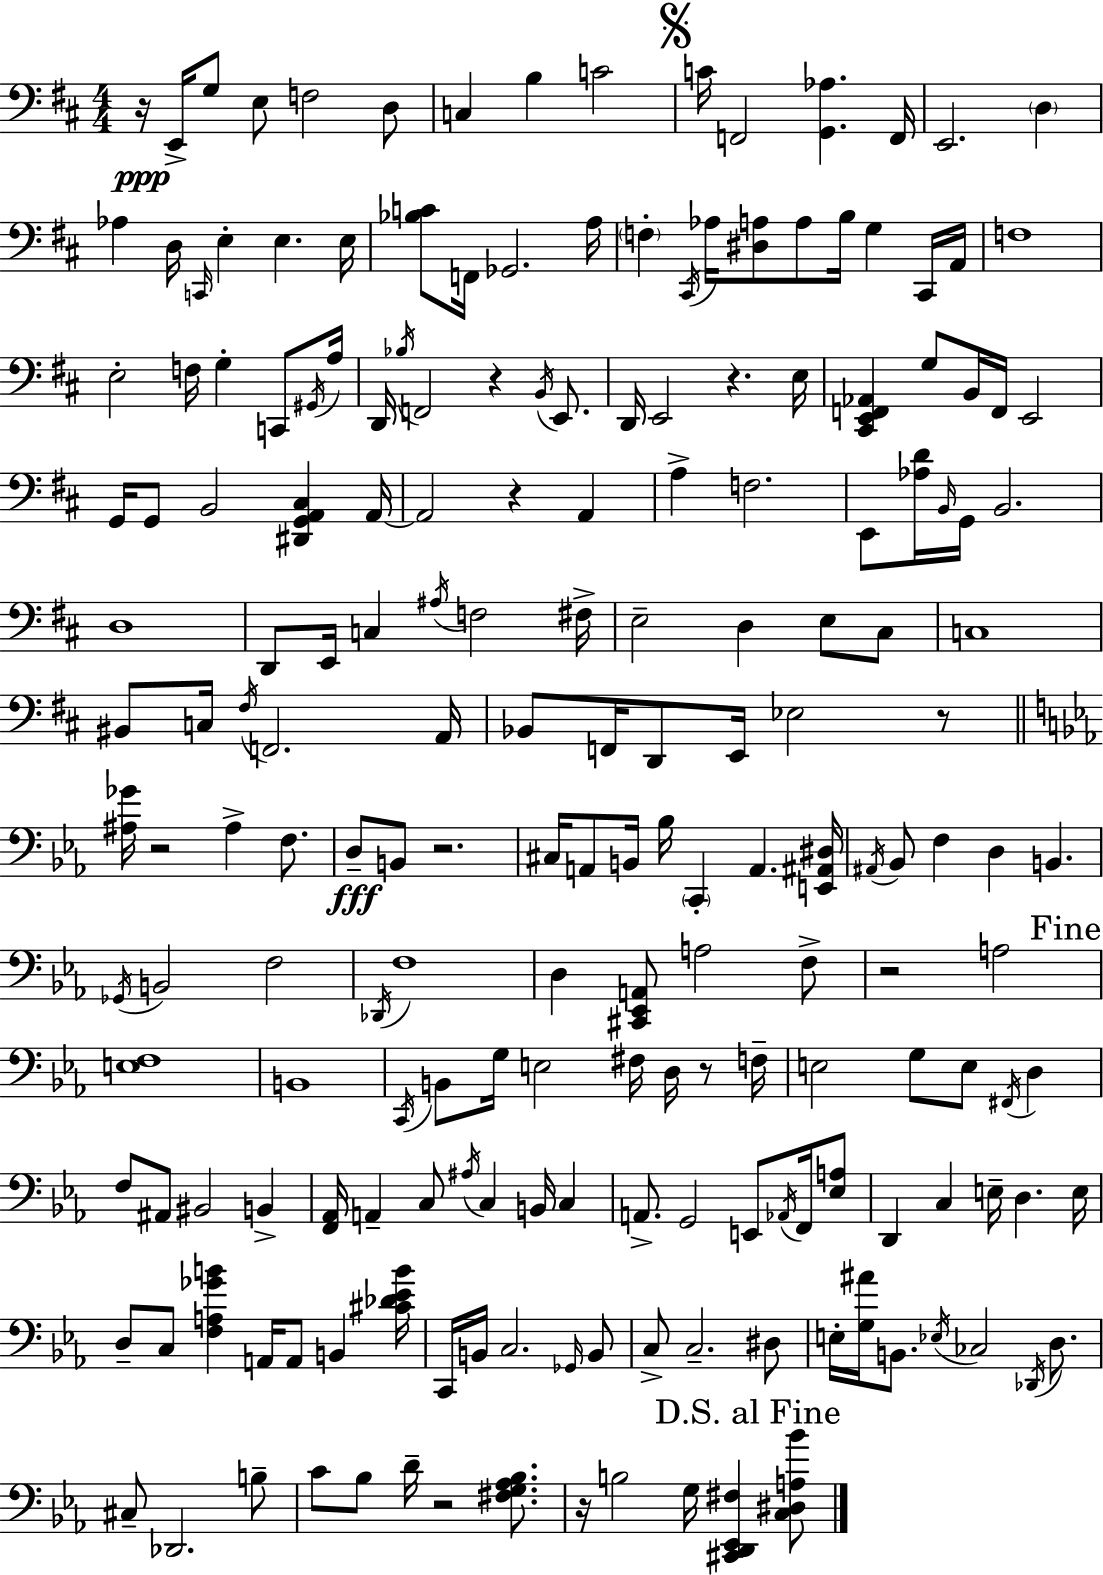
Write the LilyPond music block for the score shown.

{
  \clef bass
  \numericTimeSignature
  \time 4/4
  \key d \major
  r16\ppp e,16-> g8 e8 f2 d8 | c4 b4 c'2 | \mark \markup { \musicglyph "scripts.segno" } c'16 f,2 <g, aes>4. f,16 | e,2. \parenthesize d4 | \break aes4 d16 \grace { c,16 } e4-. e4. e16 | <bes c'>8 f,16 ges,2. a16 | \parenthesize f4-. \acciaccatura { cis,16 } aes16 <dis a>8 a8 b16 g4 cis,16 a,16 | f1 | \break e2-. f16 g4-. c,8 \acciaccatura { gis,16 } a16 | d,16 \acciaccatura { bes16 } f,2 r4 \acciaccatura { b,16 } e,8. | d,16 e,2 r4. e16 | <cis, e, f, aes,>4 g8 b,16 f,16 e,2 | \break g,16 g,8 b,2 <dis, g, a, cis>4 a,16~ | a,2 r4 a,4 | a4-> f2. | e,8 <aes d'>16 \grace { b,16 } g,16 b,2. | \break d1 | d,8 e,16 c4 \acciaccatura { ais16 } f2 fis16-> | e2-- d4 e8 cis8 | c1 | \break bis,8 c16 \acciaccatura { fis16 } f,2. a,16 | bes,8 f,16 d,8 e,16 ees2 r8 | \bar "||" \break \key ees \major <ais ges'>16 r2 ais4-> f8. | d8--\fff b,8 r2. | cis16 a,8 b,16 bes16 \parenthesize c,4-. a,4. <e, ais, dis>16 | \acciaccatura { ais,16 } bes,8 f4 d4 b,4. | \break \acciaccatura { ges,16 } b,2 f2 | \acciaccatura { des,16 } f1 | d4 <cis, ees, a,>8 a2 f8-> | r2 a2 | \break \once \override Score.RehearsalMark.break-visibility = #begin-of-line-invisible \once \override Score.RehearsalMark.self-alignment-X = #RIGHT \mark "Fine" <e f>1 | b,1 | \acciaccatura { c,16 } b,8 g16 e2 fis16 d16 r8 f16-- | e2 g8 e8 \acciaccatura { fis,16 } d4 | \break f8 ais,8 bis,2 b,4-> | <f, aes,>16 a,4-- c8 \acciaccatura { ais16 } c4 b,16 c4 | a,8.-> g,2 e,8 \acciaccatura { aes,16 } f,16 <ees a>8 | d,4 c4 e16-- d4. e16 | \break d8-- c8 <f a ges' b'>4 a,16 a,8 b,4 <cis' des' ees' b'>16 | c,16 b,16 c2. \grace { ges,16 } b,8 | c8-> c2.-- dis8 | e16-. <g ais'>16 b,8. \acciaccatura { ees16 } ces2 \acciaccatura { des,16 } d8. | \break cis8-- des,2. b8-- | c'8 bes8 d'16-- r2 <fis g aes bes>8. | r16 b2 g16 <cis, d, ees, fis>4 <c dis a bes'>8 | \once \override Score.RehearsalMark.break-visibility = #begin-of-line-invisible \once \override Score.RehearsalMark.self-alignment-X = #RIGHT \mark "D.S. al Fine" \bar "|."
}